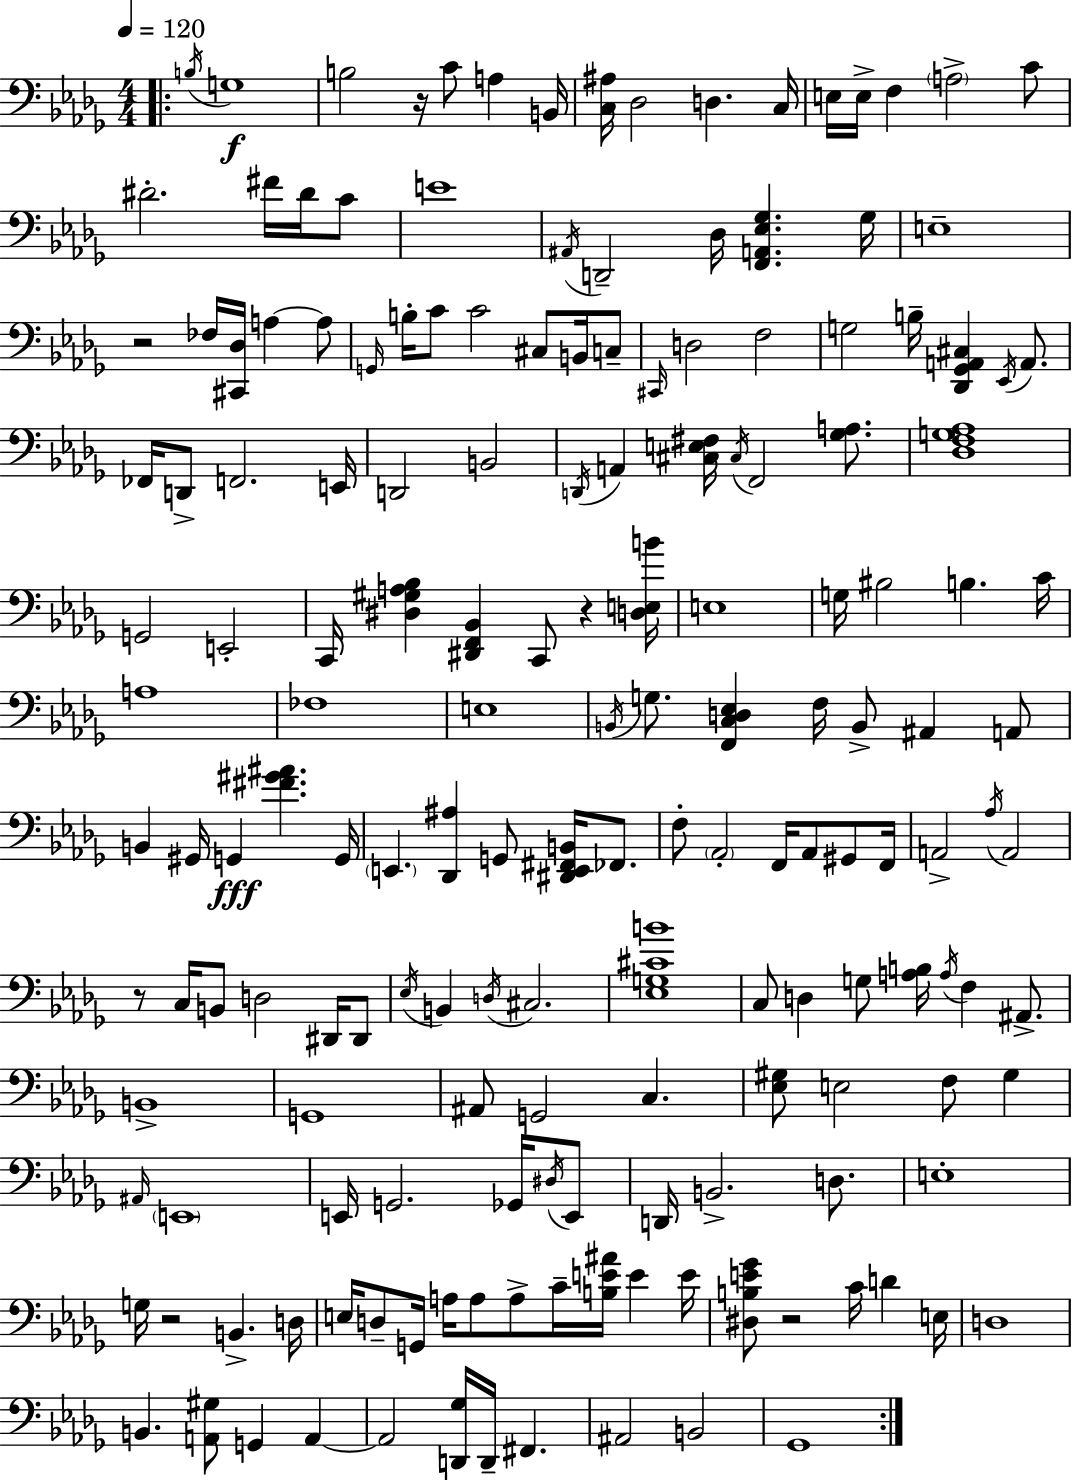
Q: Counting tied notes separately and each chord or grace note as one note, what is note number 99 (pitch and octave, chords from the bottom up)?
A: A2